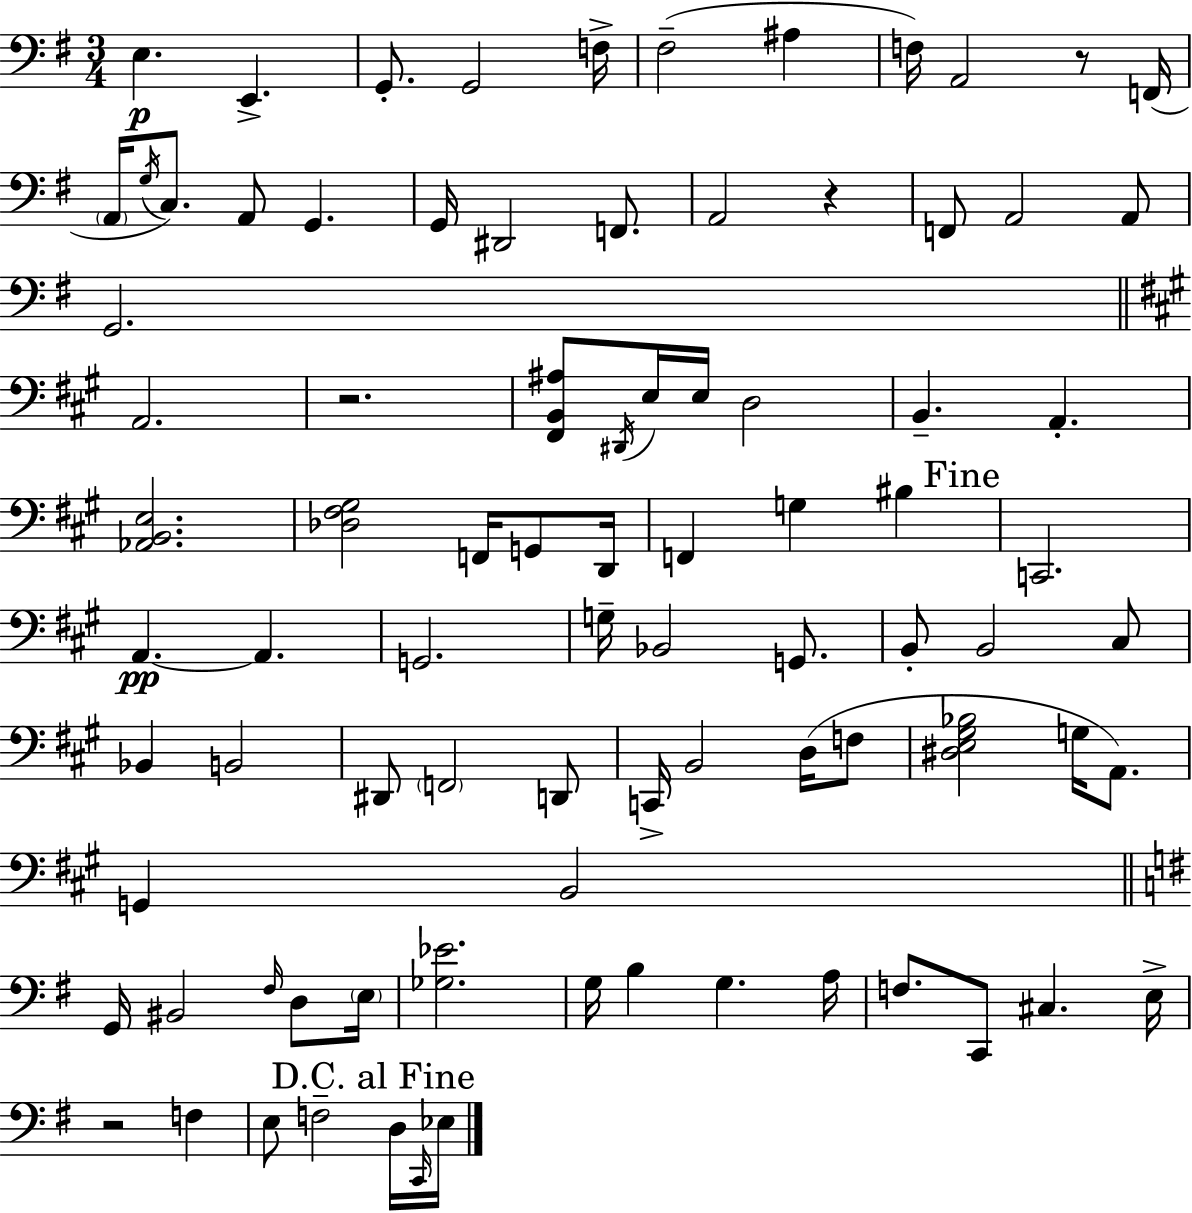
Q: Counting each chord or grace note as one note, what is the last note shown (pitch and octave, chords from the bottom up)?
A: Eb3